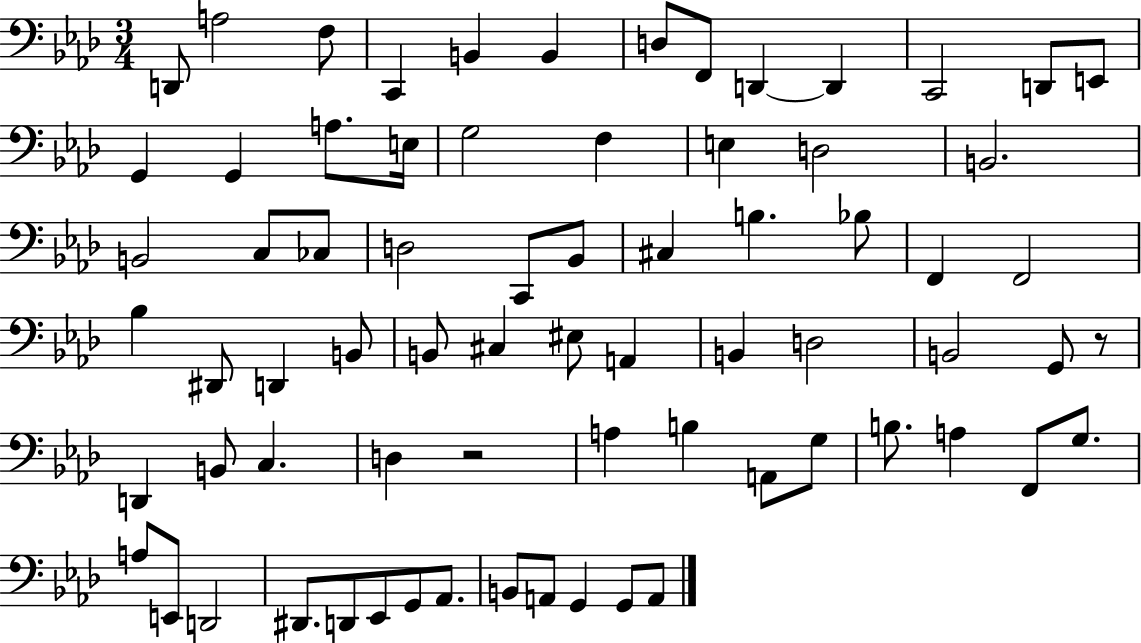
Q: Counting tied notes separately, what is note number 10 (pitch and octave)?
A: D2